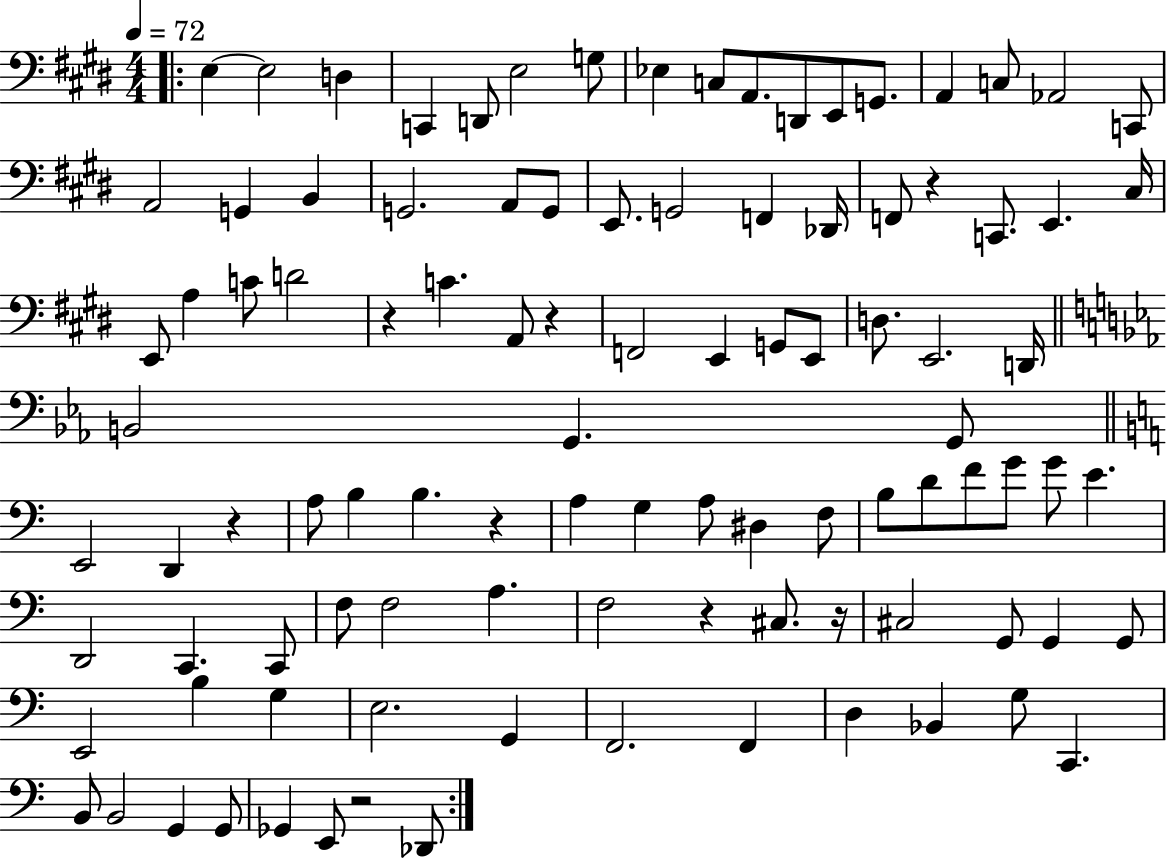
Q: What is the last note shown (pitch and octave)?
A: Db2